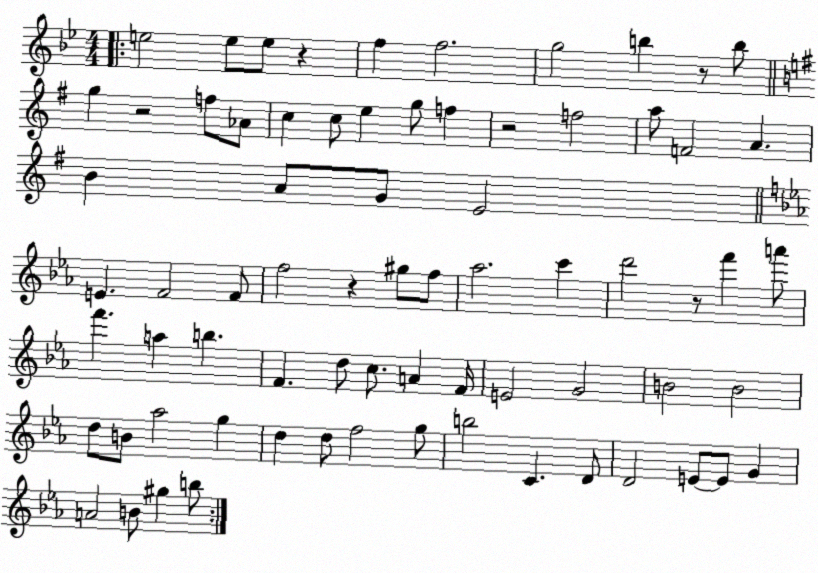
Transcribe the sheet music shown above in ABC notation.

X:1
T:
M:4/4
L:1/8
K:Bb
|: =e4 =e =e z2 | f2 f6 | g4 =b2 z =b ||
K:Em
g2 z4 =f _A | c2 c e2 g =f2 | z4 =f4 | a =F4 A3 |
B2 A G E4 ||
K:Eb
=E3 F4 F | f4 z2 ^g f | a6 c'2 | d'4 z f'2 =a' |
f'3 =a2 =b3 | F3 d c3/2 =A2 F/2 | =E4 G4 | =B4 =B4 |
d =B a4 g2 | d2 d f4 g | =b4 C3 D | D4 =E- =E G2 |
=A4 =B ^g2 =b :|